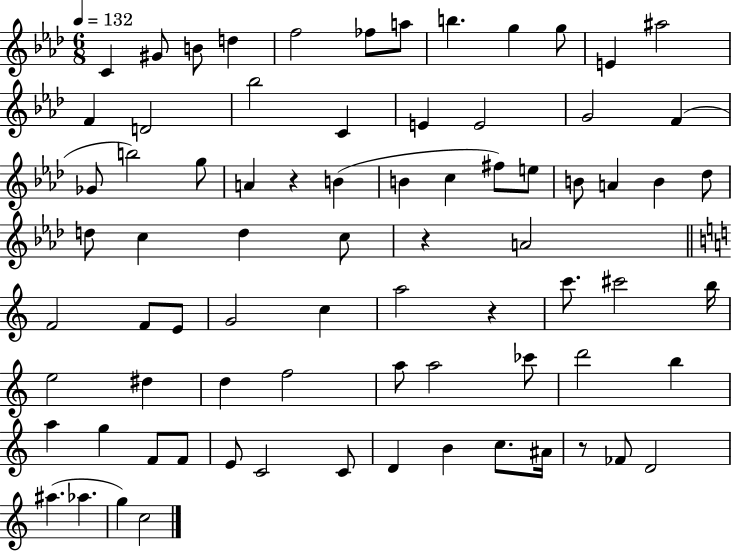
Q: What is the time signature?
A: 6/8